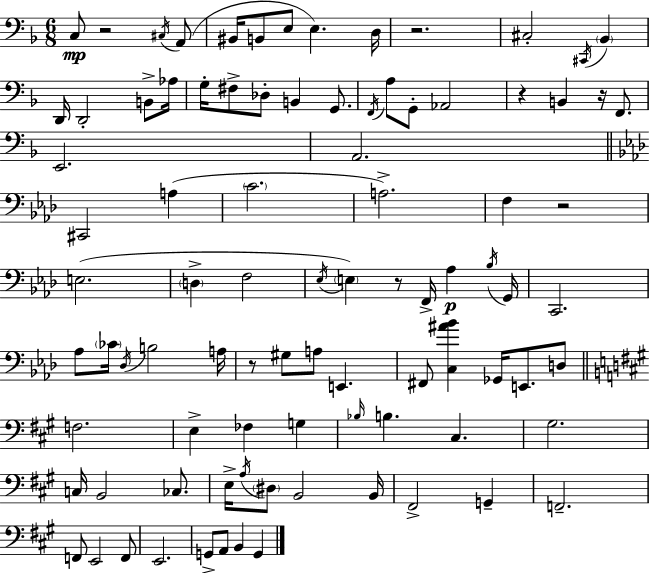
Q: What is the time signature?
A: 6/8